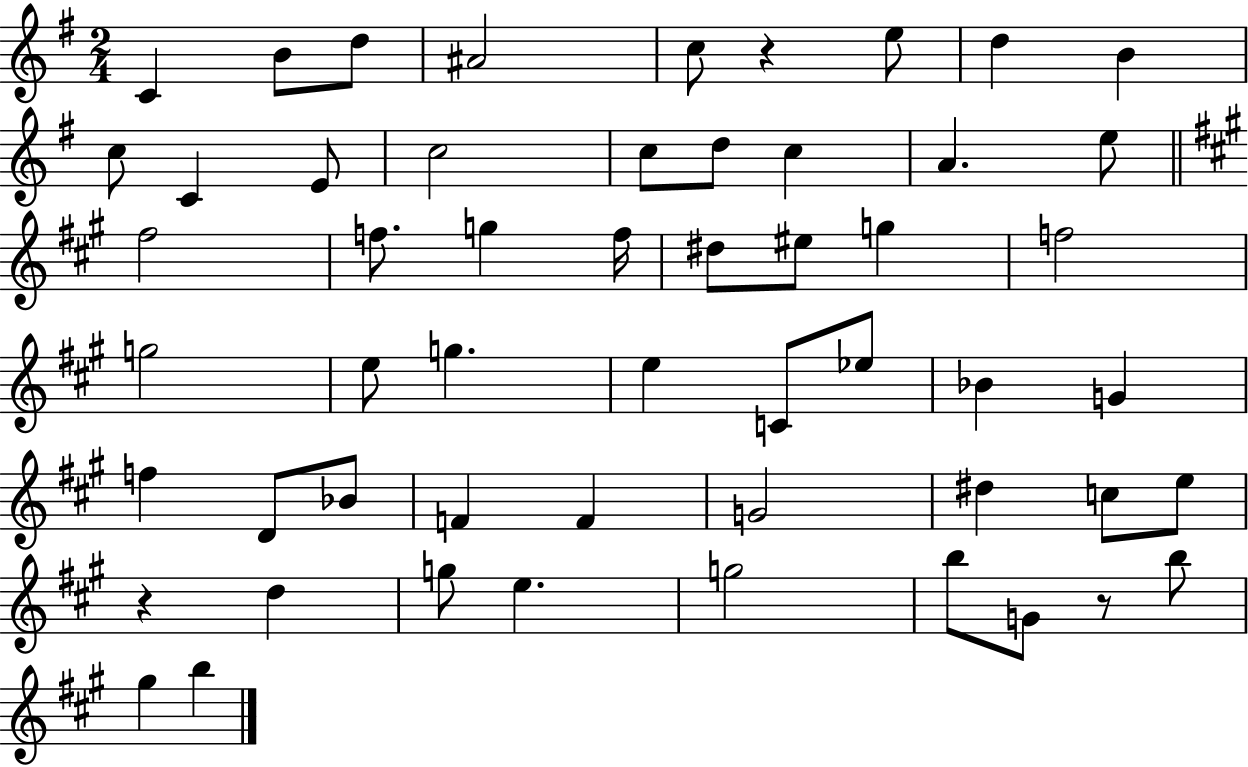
C4/q B4/e D5/e A#4/h C5/e R/q E5/e D5/q B4/q C5/e C4/q E4/e C5/h C5/e D5/e C5/q A4/q. E5/e F#5/h F5/e. G5/q F5/s D#5/e E#5/e G5/q F5/h G5/h E5/e G5/q. E5/q C4/e Eb5/e Bb4/q G4/q F5/q D4/e Bb4/e F4/q F4/q G4/h D#5/q C5/e E5/e R/q D5/q G5/e E5/q. G5/h B5/e G4/e R/e B5/e G#5/q B5/q